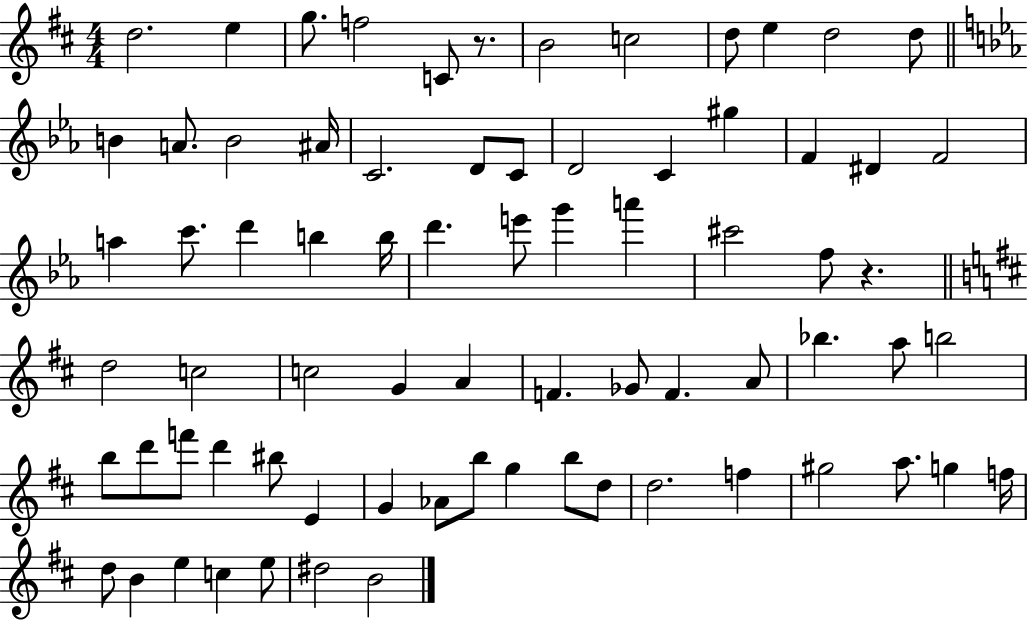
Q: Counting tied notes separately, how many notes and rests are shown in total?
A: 74